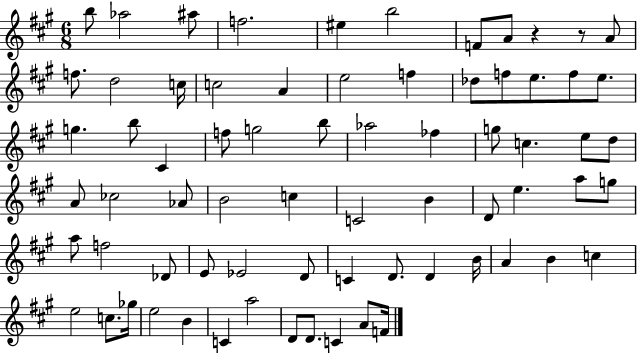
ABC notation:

X:1
T:
M:6/8
L:1/8
K:A
b _a4 ^a | =f6 | ^e2 b4 | =F A z2 z A |
=f3/2 d4 =c/2 | =c4 A2 | e4 =f2 | _d =f e3/2 =f e3/2 |
=g3 b C2 | =f =g4 b | _a4 _f2 | =g =c3 e d |
A _c4 _A | B4 =c2 | =C4 B2 | D e3 a =g |
a =f4 _D | E _E4 D | =C2 D3/2 D2 B/2 | A2 B2 =c2 |
e4 =c3/2 _g/2 | e4 B2 | =C2 a4 | D D3/2 =C2 A =F/2 |]